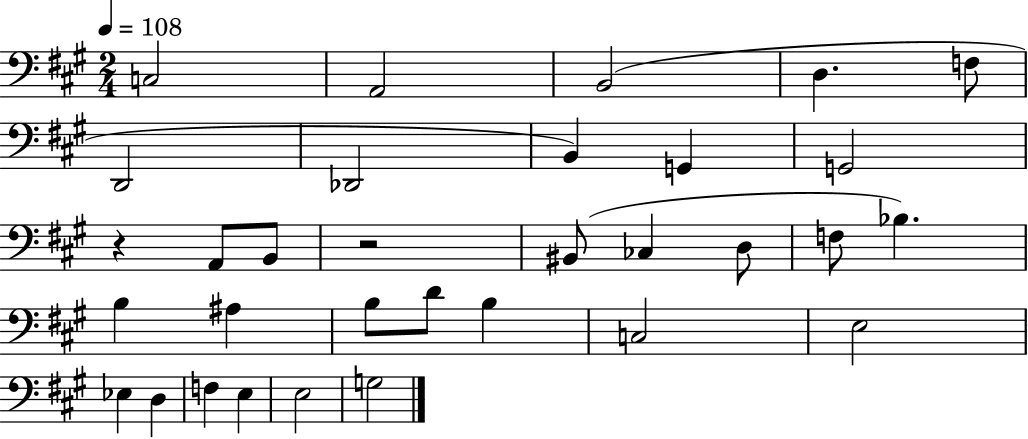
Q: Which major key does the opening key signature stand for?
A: A major